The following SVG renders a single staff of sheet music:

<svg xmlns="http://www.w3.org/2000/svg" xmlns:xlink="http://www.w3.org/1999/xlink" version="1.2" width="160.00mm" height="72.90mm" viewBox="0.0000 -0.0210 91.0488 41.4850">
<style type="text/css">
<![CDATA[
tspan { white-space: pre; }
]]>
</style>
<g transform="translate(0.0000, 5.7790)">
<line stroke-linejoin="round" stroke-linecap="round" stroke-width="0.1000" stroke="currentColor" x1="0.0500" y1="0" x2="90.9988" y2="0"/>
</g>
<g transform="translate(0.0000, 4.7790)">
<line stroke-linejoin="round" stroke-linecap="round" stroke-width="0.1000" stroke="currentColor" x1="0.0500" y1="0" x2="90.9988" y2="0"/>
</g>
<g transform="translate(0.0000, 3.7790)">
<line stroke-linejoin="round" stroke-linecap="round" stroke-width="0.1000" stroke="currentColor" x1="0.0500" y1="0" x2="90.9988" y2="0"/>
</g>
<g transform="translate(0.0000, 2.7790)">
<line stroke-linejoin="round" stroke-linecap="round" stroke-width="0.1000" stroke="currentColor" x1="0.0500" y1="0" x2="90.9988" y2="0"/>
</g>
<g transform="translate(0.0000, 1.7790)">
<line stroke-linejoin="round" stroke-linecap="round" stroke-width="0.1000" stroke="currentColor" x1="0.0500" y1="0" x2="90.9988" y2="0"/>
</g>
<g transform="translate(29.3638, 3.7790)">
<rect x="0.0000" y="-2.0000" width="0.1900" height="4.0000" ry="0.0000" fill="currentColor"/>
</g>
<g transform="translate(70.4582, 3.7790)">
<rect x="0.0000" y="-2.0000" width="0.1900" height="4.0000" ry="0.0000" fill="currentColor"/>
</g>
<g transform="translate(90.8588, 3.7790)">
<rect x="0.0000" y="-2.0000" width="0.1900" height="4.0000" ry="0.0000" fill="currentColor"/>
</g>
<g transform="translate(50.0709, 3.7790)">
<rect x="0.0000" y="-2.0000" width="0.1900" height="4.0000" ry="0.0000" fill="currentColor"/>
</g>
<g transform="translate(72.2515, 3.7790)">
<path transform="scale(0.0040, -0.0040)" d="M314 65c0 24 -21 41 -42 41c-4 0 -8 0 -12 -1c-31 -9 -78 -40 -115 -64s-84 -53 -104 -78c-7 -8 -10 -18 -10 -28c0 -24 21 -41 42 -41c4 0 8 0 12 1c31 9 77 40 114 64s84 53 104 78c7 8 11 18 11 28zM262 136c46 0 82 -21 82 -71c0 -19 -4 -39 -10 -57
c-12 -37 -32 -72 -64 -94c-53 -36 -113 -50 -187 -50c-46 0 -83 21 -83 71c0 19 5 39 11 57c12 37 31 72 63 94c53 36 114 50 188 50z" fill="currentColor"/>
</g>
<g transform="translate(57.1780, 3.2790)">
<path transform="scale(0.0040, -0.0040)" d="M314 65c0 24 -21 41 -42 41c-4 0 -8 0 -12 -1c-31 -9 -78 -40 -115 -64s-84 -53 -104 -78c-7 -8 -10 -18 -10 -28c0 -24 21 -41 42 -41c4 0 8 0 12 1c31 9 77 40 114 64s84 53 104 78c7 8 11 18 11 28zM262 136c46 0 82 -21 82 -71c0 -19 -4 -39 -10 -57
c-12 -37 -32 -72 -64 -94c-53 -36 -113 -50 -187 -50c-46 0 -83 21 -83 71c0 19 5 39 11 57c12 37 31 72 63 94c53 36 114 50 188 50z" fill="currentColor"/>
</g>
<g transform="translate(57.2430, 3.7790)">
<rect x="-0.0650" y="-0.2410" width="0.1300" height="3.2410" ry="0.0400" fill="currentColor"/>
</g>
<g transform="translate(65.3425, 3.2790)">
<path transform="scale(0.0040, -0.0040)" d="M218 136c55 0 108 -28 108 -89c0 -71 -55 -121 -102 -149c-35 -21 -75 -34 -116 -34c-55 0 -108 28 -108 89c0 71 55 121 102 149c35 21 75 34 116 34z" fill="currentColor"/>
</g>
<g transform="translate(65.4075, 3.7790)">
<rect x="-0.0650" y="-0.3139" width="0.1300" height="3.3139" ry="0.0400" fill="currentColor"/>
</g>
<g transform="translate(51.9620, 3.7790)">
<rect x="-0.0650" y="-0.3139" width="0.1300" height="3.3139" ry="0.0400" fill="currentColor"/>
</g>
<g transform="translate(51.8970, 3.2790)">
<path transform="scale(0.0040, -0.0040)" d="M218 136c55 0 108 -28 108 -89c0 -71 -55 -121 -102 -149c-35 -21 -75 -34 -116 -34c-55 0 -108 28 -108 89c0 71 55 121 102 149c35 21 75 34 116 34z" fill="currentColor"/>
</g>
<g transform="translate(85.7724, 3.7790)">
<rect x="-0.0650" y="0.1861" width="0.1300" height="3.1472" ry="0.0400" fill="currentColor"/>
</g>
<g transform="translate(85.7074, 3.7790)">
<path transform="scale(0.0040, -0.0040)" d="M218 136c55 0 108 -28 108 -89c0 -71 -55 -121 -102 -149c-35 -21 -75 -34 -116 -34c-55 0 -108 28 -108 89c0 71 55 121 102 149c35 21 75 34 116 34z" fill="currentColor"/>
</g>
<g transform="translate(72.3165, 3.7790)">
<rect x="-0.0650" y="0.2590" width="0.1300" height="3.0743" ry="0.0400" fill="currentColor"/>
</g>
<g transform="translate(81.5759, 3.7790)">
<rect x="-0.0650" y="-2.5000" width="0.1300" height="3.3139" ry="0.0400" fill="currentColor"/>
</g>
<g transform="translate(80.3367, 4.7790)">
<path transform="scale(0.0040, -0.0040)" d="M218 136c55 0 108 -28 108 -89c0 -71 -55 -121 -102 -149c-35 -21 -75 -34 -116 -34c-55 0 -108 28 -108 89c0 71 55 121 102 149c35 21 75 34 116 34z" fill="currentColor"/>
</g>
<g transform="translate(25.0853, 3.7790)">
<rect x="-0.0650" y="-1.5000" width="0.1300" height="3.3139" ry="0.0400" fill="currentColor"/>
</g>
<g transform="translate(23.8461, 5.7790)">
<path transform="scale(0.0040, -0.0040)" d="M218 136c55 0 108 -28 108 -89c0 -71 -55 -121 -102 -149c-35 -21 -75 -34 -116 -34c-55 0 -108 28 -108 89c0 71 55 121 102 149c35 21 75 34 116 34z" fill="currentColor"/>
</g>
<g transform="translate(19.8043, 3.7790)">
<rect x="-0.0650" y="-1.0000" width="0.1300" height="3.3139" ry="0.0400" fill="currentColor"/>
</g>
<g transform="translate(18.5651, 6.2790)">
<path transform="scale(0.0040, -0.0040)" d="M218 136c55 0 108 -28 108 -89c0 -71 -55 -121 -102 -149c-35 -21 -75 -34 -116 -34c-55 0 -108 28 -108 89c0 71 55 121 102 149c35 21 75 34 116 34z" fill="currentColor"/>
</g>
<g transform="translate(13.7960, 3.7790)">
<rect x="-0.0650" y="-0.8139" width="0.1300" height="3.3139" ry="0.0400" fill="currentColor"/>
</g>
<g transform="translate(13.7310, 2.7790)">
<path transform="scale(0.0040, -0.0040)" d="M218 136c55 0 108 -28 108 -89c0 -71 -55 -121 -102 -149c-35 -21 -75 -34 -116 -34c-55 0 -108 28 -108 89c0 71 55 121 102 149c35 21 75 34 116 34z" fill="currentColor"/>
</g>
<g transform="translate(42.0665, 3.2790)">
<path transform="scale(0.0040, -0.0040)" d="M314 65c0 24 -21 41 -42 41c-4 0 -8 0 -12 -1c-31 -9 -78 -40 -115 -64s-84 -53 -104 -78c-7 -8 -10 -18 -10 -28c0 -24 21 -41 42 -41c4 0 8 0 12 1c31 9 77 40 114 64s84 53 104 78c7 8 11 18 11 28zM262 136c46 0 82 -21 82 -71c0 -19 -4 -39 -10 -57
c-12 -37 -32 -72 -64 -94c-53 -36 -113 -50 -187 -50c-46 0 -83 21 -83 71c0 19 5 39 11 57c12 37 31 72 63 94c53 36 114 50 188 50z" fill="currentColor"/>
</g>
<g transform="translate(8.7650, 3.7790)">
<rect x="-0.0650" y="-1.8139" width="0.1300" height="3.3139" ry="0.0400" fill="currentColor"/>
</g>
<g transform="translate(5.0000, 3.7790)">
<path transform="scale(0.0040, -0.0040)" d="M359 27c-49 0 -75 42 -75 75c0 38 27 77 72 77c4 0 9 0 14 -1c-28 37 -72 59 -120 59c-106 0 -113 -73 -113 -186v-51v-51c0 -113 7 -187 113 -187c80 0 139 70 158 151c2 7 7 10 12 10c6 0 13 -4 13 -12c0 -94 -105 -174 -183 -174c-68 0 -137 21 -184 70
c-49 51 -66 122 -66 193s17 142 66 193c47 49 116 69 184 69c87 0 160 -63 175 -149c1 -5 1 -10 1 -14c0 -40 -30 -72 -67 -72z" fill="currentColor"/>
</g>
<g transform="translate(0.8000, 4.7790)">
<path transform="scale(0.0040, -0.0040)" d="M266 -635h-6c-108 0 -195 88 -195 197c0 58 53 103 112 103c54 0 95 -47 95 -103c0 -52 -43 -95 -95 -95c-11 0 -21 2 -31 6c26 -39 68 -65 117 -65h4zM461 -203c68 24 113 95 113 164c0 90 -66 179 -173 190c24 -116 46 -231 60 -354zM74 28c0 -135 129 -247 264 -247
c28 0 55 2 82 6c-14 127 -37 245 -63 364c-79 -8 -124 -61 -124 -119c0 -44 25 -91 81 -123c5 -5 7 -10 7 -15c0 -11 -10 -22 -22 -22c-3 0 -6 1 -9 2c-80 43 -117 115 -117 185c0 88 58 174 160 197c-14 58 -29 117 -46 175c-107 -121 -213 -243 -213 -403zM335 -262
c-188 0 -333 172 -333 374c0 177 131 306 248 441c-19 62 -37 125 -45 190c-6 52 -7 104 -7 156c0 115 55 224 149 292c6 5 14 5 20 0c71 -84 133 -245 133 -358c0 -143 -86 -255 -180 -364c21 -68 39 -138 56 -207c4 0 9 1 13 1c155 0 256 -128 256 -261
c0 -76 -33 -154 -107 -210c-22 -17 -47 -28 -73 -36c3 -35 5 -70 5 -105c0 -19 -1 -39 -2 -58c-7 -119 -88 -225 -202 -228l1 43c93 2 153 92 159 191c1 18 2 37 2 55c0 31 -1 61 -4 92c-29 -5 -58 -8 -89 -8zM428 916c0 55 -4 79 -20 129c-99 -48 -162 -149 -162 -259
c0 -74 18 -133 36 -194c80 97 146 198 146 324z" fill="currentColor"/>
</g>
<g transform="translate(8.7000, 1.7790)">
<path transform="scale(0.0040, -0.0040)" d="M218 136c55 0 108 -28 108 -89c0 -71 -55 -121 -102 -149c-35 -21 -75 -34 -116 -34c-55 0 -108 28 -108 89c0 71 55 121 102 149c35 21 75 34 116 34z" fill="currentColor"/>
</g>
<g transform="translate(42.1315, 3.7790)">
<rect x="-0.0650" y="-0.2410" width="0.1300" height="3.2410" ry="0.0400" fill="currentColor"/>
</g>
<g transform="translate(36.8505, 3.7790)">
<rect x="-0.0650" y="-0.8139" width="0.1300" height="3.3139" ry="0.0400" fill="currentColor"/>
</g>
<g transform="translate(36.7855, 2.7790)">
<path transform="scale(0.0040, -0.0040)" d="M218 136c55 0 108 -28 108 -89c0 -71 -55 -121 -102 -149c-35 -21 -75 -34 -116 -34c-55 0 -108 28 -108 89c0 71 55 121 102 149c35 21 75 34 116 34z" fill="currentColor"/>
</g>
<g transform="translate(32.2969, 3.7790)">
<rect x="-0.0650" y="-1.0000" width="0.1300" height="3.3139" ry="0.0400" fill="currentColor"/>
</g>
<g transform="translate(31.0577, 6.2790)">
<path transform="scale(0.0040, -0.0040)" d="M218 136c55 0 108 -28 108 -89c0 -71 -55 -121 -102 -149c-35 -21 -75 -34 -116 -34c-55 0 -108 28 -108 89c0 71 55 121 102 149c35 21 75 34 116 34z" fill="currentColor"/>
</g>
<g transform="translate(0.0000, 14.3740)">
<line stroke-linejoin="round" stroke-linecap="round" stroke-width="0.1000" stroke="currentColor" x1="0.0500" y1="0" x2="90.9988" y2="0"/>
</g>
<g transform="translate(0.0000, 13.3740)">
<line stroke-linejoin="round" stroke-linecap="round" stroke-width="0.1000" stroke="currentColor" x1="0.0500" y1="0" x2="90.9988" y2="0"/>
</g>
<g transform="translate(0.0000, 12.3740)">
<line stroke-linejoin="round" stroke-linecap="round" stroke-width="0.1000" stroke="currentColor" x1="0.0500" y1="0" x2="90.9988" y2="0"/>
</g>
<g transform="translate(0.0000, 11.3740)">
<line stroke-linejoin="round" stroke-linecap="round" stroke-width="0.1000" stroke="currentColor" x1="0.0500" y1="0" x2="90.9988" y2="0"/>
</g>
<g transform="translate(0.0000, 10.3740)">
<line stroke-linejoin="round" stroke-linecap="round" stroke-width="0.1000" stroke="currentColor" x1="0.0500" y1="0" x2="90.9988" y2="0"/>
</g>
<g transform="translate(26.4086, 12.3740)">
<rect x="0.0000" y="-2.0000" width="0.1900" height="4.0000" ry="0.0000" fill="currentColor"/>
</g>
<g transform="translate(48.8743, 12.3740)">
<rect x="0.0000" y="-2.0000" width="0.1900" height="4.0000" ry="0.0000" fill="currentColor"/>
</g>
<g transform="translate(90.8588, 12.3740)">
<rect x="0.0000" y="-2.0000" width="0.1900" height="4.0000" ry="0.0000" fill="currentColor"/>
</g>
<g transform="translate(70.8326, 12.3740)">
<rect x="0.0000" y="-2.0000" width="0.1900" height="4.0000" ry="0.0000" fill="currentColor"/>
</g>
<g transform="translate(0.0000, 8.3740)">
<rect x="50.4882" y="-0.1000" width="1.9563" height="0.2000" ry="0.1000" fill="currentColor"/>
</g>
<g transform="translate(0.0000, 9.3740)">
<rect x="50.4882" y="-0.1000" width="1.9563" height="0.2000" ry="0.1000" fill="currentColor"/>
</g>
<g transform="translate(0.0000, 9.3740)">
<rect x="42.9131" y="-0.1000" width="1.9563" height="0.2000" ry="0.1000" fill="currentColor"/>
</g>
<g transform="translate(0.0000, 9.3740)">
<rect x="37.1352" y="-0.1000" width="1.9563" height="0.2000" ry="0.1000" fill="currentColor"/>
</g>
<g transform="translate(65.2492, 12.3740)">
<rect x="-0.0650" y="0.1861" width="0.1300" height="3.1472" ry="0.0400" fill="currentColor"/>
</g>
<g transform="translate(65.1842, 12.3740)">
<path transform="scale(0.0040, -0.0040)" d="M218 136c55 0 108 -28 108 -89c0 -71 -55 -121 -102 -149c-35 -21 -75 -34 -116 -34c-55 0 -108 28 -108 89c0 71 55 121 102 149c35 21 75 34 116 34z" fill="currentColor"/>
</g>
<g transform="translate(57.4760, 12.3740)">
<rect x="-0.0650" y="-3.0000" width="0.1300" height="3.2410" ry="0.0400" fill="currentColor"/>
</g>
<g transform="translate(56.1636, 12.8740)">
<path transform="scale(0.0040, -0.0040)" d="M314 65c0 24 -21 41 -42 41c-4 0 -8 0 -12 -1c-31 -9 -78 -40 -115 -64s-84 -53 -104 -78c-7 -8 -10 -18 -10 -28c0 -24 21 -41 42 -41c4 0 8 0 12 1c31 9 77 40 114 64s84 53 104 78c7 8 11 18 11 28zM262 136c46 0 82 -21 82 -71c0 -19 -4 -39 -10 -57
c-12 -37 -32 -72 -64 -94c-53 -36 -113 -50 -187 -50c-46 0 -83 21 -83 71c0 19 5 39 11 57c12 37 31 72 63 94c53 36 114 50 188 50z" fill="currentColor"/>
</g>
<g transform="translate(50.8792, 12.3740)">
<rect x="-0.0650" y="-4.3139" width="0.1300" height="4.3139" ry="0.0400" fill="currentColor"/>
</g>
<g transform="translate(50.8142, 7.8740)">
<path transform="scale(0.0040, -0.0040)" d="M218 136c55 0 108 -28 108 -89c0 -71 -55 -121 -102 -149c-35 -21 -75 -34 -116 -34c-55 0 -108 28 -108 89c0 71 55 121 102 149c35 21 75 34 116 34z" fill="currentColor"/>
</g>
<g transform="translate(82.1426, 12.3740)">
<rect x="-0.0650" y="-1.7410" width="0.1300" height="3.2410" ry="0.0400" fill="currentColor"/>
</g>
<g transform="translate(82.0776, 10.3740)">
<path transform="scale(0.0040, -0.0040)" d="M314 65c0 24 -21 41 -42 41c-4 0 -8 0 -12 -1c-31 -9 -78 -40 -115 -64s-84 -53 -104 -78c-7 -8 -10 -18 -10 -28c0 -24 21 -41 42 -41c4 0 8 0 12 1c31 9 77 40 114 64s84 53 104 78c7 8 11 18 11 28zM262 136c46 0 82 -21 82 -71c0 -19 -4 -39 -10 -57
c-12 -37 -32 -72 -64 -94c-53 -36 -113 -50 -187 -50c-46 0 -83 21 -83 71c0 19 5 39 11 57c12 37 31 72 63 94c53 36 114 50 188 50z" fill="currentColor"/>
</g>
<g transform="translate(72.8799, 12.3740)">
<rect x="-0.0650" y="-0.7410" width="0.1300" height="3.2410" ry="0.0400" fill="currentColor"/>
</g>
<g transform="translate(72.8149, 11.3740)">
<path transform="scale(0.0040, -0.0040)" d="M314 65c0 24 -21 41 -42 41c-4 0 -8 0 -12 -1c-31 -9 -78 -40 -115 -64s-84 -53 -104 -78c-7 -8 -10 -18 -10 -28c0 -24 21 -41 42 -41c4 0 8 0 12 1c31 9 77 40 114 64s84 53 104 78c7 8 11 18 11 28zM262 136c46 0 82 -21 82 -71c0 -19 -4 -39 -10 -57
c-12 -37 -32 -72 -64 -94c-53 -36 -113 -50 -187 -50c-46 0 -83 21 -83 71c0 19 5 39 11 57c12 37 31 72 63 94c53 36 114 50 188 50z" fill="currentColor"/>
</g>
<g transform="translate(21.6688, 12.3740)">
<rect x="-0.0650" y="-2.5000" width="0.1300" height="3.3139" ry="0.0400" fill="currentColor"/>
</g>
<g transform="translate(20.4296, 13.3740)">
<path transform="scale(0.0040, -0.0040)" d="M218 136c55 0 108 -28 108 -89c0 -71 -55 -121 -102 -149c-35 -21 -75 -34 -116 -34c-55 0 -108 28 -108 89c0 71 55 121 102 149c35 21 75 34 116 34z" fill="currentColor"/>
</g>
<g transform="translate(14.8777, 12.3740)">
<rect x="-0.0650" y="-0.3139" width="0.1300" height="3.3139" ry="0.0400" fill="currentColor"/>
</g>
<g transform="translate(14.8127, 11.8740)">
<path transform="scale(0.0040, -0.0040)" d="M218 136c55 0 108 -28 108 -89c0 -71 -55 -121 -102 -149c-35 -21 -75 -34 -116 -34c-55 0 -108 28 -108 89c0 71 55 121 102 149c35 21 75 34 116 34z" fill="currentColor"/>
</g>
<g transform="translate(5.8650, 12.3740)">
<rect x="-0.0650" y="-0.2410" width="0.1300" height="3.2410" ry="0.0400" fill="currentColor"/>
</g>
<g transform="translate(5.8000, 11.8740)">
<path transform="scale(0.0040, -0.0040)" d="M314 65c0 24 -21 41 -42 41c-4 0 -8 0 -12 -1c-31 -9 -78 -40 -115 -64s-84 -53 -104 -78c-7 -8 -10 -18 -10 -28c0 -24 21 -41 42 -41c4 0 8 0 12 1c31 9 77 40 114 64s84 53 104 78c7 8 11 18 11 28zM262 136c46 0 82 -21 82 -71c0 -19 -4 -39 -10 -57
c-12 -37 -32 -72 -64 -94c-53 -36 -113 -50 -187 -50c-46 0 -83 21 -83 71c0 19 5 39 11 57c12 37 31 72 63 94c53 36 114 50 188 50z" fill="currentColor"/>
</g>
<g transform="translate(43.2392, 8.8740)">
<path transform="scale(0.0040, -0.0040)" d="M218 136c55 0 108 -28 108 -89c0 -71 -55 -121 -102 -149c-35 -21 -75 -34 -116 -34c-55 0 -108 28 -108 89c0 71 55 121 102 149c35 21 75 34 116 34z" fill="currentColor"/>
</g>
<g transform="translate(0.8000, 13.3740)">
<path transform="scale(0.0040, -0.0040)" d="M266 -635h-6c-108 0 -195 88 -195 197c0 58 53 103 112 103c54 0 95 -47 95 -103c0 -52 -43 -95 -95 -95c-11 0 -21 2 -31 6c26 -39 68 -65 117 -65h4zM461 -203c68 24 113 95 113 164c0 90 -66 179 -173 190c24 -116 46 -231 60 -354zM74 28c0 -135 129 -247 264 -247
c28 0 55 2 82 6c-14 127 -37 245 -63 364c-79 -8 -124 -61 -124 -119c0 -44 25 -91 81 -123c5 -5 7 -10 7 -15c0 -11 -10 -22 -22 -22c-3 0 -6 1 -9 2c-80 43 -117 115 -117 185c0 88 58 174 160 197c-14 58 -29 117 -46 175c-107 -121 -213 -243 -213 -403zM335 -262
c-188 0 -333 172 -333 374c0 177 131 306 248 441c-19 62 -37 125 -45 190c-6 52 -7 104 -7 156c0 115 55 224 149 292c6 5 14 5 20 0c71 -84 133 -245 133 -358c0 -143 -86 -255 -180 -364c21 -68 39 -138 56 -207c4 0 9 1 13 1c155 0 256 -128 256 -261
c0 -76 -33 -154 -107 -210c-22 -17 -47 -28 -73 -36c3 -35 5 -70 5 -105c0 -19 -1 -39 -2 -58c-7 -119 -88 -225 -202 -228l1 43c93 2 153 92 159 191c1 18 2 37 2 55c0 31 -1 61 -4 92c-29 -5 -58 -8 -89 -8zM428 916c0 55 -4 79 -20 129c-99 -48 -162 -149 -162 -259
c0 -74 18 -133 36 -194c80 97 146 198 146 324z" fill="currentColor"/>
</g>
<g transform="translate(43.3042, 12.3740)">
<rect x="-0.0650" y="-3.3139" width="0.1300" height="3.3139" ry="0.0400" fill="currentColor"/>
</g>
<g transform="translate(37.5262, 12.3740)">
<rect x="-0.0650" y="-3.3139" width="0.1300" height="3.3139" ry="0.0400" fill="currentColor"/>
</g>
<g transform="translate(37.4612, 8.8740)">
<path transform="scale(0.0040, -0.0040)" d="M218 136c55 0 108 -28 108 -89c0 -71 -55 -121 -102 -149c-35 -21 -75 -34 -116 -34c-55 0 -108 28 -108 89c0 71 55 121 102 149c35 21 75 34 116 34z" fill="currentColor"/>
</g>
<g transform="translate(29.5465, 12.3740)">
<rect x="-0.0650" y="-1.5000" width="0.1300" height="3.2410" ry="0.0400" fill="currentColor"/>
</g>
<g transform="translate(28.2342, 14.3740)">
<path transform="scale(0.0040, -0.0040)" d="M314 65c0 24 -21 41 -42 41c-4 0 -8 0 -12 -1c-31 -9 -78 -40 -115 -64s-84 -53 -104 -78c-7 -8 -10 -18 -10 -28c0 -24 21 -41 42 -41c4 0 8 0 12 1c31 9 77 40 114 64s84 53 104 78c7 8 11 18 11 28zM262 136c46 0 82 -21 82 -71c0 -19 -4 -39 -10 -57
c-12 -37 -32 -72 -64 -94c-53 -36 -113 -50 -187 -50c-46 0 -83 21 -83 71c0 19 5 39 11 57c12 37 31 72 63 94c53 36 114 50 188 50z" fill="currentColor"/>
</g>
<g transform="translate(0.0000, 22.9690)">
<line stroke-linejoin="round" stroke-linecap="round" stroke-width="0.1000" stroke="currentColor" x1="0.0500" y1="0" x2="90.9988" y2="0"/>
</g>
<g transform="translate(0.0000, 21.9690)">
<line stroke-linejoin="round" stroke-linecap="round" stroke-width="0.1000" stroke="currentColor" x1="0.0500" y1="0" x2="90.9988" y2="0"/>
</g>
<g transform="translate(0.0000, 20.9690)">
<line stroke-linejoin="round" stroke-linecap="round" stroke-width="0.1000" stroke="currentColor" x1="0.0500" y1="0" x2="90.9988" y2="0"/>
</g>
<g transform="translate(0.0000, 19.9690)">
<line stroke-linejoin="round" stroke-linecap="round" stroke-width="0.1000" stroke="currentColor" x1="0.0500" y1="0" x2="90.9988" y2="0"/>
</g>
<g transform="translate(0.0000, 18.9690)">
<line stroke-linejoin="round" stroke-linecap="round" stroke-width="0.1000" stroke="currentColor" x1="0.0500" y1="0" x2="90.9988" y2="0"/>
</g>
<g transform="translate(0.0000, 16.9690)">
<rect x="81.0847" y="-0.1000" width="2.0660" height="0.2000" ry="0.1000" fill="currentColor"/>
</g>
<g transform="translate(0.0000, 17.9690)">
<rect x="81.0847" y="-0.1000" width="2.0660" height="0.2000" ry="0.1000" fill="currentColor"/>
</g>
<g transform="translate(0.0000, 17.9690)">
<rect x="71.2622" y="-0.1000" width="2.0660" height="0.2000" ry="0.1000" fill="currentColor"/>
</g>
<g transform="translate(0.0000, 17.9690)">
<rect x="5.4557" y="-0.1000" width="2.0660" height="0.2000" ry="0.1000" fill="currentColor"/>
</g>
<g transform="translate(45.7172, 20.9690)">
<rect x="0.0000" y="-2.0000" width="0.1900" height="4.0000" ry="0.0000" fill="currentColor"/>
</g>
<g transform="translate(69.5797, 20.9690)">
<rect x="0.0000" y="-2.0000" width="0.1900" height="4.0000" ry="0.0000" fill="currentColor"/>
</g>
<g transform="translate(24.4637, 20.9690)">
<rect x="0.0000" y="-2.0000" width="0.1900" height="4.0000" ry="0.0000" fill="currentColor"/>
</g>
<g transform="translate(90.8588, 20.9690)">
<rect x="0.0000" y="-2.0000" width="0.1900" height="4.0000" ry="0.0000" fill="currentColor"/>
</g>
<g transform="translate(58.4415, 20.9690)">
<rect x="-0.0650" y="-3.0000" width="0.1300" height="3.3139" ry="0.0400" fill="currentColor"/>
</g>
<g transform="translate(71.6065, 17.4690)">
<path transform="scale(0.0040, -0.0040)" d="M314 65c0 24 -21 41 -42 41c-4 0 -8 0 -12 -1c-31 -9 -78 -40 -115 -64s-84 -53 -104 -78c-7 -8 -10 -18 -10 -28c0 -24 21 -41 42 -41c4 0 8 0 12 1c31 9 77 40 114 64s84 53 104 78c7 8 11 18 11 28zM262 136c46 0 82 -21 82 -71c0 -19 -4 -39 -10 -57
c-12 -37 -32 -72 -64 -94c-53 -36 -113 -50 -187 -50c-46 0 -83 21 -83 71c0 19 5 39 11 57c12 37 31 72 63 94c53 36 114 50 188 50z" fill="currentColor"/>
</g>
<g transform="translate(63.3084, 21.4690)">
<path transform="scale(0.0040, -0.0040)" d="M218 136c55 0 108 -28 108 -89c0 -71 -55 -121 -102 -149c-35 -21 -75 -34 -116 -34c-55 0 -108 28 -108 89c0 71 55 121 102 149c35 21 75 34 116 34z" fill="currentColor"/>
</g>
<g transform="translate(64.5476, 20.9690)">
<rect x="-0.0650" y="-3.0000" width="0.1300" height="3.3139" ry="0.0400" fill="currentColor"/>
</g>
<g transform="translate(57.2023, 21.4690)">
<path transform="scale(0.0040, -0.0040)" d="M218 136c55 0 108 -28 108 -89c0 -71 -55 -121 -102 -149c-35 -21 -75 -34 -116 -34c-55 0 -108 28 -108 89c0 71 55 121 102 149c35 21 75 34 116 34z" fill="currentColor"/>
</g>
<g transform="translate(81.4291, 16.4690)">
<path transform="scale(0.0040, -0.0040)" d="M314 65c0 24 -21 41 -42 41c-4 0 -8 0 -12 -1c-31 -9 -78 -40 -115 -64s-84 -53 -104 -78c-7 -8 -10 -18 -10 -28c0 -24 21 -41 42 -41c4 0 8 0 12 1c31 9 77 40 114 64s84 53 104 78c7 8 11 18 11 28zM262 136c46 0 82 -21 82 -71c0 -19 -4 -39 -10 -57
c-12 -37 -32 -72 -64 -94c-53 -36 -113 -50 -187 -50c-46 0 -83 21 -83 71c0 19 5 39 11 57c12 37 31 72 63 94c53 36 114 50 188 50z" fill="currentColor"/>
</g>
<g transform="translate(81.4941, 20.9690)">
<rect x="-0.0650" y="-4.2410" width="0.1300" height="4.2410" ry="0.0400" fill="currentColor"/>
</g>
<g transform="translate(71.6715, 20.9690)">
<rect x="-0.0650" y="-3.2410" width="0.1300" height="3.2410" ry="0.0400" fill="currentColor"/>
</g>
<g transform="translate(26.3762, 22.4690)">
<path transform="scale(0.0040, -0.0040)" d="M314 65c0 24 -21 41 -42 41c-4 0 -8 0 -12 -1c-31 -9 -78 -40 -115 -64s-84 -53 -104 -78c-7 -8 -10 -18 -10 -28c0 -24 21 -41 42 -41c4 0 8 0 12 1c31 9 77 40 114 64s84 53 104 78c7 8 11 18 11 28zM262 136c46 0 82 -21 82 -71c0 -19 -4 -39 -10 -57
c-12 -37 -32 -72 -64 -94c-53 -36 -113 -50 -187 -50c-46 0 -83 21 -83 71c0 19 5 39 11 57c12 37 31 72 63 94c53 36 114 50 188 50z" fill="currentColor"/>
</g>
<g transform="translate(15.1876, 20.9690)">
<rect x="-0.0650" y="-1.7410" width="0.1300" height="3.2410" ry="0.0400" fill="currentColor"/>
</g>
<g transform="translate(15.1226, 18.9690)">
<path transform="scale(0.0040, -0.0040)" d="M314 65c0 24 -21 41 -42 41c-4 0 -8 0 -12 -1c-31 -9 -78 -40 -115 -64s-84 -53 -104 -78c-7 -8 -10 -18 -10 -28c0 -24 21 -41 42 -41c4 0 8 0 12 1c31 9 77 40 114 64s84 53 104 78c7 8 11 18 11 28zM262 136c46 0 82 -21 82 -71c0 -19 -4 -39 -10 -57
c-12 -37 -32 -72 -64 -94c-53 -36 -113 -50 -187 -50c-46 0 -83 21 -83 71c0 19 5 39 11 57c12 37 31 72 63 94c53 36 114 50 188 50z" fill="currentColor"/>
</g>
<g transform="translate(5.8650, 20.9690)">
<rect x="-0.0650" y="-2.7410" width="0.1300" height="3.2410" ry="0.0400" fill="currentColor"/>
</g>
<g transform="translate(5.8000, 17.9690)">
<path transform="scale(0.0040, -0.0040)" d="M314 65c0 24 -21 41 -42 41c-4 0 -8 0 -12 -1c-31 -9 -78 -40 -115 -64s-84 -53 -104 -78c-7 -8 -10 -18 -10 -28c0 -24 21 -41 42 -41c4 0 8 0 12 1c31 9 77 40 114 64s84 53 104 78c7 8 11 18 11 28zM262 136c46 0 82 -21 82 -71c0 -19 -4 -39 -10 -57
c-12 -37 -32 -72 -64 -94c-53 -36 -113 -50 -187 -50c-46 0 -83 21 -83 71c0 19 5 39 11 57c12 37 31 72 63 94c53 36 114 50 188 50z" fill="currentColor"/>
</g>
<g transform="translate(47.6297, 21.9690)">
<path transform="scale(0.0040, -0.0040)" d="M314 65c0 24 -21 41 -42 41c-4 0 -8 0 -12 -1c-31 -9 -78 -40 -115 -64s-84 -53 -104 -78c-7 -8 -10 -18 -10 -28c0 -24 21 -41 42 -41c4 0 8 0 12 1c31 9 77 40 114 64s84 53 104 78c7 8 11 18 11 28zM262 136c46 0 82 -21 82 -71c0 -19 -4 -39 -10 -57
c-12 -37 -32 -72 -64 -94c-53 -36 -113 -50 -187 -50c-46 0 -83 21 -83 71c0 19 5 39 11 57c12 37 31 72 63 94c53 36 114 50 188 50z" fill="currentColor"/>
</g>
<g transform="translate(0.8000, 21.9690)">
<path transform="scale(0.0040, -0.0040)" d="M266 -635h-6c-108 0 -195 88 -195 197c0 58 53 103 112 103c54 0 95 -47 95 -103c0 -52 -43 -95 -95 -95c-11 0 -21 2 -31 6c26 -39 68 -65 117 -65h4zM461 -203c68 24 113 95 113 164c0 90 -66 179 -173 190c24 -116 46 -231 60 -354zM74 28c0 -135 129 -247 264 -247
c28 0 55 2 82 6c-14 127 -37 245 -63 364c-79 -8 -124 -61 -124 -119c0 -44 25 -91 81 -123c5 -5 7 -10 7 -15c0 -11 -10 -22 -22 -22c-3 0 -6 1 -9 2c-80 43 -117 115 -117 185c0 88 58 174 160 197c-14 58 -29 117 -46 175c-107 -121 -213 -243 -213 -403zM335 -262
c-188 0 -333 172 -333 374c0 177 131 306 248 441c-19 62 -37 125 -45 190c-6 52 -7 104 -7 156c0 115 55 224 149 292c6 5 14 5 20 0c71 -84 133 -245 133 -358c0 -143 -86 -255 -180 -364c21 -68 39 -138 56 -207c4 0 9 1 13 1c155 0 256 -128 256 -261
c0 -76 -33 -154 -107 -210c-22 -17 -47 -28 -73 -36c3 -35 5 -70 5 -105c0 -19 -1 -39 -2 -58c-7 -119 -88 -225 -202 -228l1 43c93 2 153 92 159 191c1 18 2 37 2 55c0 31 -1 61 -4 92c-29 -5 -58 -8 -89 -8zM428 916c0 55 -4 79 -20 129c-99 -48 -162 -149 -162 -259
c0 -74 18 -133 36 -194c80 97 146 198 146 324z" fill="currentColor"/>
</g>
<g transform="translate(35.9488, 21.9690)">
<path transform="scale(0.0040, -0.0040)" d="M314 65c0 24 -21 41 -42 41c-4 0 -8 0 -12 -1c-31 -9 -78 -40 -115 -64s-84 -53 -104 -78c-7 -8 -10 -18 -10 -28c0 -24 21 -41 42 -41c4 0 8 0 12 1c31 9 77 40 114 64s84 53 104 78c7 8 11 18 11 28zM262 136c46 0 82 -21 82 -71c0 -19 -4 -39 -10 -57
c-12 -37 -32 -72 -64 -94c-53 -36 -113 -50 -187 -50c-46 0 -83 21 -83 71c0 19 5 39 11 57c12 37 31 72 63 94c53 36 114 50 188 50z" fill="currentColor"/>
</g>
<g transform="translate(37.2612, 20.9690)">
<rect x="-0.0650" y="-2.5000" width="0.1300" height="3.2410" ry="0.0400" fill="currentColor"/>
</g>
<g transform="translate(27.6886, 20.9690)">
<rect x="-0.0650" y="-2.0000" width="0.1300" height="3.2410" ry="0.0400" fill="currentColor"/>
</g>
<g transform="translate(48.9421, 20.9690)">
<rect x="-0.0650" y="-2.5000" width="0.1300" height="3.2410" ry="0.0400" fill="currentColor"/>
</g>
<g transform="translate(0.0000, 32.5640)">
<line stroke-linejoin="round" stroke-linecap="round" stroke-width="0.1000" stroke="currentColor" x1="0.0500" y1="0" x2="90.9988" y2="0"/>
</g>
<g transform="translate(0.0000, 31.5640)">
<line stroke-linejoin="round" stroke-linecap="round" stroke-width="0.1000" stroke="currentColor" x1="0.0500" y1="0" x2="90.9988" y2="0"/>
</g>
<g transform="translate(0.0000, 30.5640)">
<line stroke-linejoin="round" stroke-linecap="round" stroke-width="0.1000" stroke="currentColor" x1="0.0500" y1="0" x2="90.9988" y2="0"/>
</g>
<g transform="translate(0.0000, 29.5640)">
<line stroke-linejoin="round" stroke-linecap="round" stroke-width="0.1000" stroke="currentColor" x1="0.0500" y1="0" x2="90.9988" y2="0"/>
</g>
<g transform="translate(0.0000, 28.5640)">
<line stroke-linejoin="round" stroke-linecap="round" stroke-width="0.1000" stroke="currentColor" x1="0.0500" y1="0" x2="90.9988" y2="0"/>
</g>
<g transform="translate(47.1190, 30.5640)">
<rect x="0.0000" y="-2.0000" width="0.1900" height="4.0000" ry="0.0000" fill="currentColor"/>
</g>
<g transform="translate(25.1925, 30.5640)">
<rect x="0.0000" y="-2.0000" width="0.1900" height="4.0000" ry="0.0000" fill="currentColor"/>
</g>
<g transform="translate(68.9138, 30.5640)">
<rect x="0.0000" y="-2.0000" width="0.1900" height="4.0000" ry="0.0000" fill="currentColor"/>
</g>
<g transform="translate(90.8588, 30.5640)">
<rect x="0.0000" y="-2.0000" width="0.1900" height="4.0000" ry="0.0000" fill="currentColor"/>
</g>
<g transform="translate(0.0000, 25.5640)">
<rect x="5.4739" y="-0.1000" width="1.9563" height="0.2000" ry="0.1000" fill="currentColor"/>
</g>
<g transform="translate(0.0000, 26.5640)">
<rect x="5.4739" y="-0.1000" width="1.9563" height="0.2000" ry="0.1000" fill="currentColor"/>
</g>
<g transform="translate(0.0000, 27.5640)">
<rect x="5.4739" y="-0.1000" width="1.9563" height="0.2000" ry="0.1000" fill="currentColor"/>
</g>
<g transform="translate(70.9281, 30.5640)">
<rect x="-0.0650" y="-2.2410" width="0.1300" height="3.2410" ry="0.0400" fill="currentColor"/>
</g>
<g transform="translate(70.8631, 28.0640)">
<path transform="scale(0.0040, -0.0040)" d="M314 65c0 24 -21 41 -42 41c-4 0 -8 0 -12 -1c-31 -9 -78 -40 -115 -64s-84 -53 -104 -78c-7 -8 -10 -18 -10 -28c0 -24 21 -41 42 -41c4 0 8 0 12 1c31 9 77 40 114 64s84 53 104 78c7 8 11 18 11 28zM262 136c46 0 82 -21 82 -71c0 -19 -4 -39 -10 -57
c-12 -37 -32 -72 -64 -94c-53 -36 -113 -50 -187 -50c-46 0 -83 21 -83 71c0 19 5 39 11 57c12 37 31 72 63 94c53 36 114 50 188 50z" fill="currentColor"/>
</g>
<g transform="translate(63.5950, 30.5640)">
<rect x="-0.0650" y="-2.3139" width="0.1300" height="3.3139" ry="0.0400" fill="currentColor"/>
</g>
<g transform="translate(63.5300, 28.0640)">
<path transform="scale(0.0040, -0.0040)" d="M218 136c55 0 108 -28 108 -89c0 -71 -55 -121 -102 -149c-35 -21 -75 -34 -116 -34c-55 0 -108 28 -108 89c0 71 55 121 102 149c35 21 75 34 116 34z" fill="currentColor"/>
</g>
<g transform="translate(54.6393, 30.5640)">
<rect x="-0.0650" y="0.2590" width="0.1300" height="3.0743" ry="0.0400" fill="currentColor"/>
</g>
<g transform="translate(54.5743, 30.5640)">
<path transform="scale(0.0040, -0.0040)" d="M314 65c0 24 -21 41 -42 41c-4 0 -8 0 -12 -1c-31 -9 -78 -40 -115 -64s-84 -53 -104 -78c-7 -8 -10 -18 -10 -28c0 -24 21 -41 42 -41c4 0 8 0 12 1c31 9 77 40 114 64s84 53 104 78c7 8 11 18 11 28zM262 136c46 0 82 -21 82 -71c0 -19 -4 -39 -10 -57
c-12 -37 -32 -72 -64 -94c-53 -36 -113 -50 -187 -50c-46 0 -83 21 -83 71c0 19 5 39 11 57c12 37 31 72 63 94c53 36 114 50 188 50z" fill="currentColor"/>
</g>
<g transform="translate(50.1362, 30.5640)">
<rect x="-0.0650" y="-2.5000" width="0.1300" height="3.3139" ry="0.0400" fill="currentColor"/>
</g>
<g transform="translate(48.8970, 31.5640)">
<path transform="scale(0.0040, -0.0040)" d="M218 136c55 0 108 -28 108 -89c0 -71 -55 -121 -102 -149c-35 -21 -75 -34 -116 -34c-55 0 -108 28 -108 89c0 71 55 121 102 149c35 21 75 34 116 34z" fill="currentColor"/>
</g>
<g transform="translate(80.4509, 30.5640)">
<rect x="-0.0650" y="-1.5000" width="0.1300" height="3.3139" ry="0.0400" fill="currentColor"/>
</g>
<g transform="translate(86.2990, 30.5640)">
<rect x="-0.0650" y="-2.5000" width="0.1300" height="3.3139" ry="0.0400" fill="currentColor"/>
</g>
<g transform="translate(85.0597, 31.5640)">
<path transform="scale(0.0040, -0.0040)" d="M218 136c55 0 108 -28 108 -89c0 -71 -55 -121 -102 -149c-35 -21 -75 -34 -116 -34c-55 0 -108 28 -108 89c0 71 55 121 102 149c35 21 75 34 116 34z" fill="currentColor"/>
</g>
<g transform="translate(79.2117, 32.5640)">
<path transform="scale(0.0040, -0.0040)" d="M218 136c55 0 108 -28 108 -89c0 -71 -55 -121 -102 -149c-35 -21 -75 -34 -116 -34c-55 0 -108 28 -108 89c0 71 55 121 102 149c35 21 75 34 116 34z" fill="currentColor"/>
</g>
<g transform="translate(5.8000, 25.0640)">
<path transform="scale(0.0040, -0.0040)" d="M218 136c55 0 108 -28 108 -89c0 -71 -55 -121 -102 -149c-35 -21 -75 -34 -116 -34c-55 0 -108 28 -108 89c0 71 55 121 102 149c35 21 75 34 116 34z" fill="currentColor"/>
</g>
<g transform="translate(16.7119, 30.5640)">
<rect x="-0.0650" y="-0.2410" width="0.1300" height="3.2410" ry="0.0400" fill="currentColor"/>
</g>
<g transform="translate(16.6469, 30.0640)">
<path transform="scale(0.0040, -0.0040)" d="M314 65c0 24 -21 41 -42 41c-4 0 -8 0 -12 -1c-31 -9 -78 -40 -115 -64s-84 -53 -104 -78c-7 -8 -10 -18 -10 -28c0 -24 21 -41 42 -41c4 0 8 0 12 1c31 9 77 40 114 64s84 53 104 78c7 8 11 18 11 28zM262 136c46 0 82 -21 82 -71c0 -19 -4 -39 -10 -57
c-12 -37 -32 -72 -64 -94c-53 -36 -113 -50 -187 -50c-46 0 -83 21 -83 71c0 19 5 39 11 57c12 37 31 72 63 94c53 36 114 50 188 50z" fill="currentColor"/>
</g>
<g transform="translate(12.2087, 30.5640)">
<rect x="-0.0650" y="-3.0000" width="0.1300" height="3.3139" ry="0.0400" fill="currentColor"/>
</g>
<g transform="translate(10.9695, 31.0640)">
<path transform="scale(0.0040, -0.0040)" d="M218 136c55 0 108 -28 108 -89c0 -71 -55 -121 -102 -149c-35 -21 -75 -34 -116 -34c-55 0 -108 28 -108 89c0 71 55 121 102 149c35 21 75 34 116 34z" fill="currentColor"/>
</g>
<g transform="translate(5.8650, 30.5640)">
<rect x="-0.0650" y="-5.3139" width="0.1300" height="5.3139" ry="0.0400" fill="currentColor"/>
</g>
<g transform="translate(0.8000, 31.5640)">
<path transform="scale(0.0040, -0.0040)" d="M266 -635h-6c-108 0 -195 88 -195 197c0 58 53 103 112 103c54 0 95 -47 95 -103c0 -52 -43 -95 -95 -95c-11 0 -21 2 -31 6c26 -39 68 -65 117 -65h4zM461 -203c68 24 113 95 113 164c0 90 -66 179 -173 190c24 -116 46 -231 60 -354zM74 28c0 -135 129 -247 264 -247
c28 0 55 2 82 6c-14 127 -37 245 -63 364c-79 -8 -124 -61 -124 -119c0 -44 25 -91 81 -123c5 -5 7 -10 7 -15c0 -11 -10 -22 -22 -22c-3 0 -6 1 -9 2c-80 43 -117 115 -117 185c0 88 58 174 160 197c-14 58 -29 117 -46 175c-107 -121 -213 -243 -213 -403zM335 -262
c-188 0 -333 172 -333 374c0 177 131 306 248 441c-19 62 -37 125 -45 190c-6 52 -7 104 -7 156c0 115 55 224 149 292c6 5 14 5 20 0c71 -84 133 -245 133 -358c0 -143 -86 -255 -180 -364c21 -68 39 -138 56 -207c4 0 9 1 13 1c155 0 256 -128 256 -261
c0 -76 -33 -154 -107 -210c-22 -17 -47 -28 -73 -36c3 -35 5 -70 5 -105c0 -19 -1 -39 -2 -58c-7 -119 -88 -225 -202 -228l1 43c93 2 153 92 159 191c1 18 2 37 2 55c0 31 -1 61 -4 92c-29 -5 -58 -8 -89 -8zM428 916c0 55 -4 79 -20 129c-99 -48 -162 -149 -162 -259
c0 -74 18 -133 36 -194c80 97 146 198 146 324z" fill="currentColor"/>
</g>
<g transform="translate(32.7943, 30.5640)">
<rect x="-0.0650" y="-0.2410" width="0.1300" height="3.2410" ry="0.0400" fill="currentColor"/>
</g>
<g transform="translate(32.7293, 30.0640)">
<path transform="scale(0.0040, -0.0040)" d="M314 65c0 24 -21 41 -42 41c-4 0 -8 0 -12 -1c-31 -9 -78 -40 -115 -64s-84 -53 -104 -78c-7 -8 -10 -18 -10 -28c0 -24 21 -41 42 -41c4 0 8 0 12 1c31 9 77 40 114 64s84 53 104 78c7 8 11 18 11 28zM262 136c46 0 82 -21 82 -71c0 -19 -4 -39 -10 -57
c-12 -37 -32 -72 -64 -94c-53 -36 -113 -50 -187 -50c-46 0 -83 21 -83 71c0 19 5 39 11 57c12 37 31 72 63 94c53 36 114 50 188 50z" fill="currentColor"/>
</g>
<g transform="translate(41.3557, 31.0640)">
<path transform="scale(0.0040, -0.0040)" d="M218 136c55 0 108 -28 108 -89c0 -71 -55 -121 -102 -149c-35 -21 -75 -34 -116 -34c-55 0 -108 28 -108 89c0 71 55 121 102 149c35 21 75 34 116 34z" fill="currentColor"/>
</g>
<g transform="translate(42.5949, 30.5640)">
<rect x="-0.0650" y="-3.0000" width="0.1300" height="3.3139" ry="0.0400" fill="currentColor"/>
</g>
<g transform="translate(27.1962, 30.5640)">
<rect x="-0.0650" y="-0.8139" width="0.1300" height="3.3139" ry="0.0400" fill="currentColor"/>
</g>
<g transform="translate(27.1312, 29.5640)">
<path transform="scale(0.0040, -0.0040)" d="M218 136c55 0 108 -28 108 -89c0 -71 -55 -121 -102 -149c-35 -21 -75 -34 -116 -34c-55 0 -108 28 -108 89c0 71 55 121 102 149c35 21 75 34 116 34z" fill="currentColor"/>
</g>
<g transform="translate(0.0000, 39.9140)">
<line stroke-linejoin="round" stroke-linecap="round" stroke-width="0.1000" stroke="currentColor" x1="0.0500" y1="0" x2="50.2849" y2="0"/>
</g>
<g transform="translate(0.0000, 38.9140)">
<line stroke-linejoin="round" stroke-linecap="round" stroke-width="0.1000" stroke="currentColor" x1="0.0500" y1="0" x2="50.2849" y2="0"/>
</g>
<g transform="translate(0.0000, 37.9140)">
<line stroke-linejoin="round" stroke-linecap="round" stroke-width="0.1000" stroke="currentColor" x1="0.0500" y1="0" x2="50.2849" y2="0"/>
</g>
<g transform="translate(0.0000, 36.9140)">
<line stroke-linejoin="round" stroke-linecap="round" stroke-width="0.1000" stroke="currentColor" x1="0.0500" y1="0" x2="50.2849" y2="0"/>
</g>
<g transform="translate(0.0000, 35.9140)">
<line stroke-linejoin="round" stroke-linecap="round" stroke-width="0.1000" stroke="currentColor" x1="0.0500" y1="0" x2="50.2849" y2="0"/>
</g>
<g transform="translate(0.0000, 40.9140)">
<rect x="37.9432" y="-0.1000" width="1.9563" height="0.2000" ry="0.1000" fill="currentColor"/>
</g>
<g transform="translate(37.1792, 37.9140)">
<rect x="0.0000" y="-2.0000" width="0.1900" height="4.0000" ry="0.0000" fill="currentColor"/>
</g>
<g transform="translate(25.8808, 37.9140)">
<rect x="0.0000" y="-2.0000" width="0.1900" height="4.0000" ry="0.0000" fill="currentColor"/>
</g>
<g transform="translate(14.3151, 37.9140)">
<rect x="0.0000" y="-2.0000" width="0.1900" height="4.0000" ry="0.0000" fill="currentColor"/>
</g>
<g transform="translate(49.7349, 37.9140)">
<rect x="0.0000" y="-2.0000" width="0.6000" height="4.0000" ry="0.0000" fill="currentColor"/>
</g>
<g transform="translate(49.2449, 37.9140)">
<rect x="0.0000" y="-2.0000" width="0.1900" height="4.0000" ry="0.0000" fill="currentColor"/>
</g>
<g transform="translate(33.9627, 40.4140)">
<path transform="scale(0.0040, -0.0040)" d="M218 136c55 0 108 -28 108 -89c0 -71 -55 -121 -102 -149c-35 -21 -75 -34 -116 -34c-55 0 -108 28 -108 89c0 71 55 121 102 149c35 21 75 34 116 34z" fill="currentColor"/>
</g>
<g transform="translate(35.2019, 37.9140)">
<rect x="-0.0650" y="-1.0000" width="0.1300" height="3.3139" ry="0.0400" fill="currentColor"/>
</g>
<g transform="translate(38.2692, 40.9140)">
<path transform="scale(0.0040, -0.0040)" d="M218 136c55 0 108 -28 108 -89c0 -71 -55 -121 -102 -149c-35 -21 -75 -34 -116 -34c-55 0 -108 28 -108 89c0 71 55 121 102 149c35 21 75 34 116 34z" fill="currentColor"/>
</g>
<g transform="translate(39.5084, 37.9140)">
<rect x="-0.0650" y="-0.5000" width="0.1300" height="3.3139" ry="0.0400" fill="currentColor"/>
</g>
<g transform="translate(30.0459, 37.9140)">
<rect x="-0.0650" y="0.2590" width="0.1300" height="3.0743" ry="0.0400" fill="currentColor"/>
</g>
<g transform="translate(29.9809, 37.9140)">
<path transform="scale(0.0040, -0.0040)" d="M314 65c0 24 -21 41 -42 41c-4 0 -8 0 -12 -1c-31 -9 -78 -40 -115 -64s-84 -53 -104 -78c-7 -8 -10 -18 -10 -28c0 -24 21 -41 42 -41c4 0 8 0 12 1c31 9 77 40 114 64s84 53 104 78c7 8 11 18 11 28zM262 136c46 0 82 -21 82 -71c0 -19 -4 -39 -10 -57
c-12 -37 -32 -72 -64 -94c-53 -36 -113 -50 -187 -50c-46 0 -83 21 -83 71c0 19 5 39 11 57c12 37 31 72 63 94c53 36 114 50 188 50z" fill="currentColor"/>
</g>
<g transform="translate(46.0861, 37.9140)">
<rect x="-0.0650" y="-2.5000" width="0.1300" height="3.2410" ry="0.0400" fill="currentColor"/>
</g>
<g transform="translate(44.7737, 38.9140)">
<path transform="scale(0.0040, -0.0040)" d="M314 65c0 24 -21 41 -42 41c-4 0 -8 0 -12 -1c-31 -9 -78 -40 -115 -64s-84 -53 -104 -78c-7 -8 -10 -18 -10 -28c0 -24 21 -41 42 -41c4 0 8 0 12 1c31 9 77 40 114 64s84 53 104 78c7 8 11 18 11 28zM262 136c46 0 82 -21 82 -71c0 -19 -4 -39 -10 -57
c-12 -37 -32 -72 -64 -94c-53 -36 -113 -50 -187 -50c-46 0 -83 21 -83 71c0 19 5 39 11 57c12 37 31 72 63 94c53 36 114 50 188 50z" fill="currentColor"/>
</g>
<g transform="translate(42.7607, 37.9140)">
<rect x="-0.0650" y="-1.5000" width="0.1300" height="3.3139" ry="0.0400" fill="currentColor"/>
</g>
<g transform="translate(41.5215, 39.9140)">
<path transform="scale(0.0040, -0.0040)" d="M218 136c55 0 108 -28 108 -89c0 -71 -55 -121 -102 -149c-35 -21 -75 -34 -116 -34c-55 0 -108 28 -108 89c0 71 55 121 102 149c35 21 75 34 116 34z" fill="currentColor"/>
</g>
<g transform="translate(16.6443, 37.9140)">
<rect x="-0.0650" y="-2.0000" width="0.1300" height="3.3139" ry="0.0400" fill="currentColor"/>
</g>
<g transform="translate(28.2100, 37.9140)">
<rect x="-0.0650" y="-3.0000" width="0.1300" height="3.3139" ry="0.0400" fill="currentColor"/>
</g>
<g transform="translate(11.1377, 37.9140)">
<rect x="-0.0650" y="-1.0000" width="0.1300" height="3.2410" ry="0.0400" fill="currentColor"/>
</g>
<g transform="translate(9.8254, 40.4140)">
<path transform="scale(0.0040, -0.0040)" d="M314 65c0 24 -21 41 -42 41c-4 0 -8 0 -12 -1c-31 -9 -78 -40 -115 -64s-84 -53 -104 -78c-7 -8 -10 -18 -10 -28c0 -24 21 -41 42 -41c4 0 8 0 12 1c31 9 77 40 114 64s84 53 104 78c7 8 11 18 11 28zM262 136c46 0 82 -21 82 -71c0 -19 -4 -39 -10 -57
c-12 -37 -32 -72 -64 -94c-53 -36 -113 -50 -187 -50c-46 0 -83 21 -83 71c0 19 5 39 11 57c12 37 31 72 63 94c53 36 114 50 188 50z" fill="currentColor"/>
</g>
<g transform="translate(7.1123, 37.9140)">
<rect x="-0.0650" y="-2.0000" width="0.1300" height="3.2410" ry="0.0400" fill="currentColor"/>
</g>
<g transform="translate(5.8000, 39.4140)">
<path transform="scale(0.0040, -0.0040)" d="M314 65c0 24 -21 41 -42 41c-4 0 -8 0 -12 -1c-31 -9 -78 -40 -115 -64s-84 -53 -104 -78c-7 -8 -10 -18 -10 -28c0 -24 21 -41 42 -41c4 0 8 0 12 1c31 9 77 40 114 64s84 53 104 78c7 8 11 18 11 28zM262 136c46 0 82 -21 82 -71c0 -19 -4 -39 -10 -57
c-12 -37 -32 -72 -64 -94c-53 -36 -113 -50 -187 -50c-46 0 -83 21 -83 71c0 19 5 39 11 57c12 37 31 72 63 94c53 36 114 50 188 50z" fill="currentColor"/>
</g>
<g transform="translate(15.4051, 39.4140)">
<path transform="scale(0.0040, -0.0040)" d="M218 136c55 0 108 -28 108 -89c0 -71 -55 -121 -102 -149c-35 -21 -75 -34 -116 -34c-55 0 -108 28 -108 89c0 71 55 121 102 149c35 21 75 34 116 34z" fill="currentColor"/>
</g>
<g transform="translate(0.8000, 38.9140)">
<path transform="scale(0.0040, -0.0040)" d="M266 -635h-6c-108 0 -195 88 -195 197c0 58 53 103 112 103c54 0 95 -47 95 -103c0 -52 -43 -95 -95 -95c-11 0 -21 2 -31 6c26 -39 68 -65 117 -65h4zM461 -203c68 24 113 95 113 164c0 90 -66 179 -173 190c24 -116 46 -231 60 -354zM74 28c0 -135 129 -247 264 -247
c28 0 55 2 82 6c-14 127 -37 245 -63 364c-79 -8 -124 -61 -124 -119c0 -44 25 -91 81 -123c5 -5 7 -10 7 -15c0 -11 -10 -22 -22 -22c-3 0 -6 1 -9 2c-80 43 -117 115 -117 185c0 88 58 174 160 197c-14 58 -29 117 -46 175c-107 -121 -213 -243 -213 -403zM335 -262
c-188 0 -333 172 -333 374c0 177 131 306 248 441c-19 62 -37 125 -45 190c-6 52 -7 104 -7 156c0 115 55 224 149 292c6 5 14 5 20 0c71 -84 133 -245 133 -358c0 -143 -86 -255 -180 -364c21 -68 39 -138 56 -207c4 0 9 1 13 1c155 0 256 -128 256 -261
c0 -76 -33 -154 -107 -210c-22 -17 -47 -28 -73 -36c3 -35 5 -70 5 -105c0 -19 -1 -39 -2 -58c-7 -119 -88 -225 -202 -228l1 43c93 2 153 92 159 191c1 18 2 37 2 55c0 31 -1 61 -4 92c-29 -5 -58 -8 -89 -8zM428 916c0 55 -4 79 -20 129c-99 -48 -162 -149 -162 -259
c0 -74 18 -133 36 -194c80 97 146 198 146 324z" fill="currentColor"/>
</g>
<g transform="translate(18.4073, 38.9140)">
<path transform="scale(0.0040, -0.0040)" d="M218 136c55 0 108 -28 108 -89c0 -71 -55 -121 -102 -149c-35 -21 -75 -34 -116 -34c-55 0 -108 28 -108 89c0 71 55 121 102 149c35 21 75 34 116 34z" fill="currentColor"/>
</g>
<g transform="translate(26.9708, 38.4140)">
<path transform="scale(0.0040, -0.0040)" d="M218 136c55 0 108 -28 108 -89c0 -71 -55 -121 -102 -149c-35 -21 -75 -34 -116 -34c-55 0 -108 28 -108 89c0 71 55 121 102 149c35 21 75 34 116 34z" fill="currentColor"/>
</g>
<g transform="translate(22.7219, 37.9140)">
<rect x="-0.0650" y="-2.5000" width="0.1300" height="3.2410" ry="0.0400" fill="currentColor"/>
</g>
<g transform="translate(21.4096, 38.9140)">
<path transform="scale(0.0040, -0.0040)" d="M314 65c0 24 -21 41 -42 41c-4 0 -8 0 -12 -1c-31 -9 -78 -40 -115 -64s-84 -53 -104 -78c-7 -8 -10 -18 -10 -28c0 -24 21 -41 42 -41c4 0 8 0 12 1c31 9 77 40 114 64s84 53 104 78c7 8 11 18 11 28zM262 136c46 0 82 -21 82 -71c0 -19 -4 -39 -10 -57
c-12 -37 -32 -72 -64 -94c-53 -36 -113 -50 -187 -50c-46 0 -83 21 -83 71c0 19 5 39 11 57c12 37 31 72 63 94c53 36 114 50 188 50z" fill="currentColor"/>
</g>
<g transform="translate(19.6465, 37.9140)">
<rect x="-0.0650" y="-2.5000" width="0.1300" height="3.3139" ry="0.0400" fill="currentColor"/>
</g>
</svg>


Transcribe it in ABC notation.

X:1
T:
M:C
L:1/8
K:C
f2 d2 D2 E2 | D2 d2 c4 | c2 c4 c2 | B4 G2 B2 |
c4 c2 G2 | E4 b2 b2 | d'2 A4 B2 | d4 f4 |
a4 f4 | F4 G4 | G4 A2 A2 | b4 d'4 |
f'2 A2 c4 | d2 c4 A2 | G2 B4 g2 | g4 E2 G2 |
F4 D4 | F2 G2 G4 | A2 B4 D2 | C2 E2 G4 |]